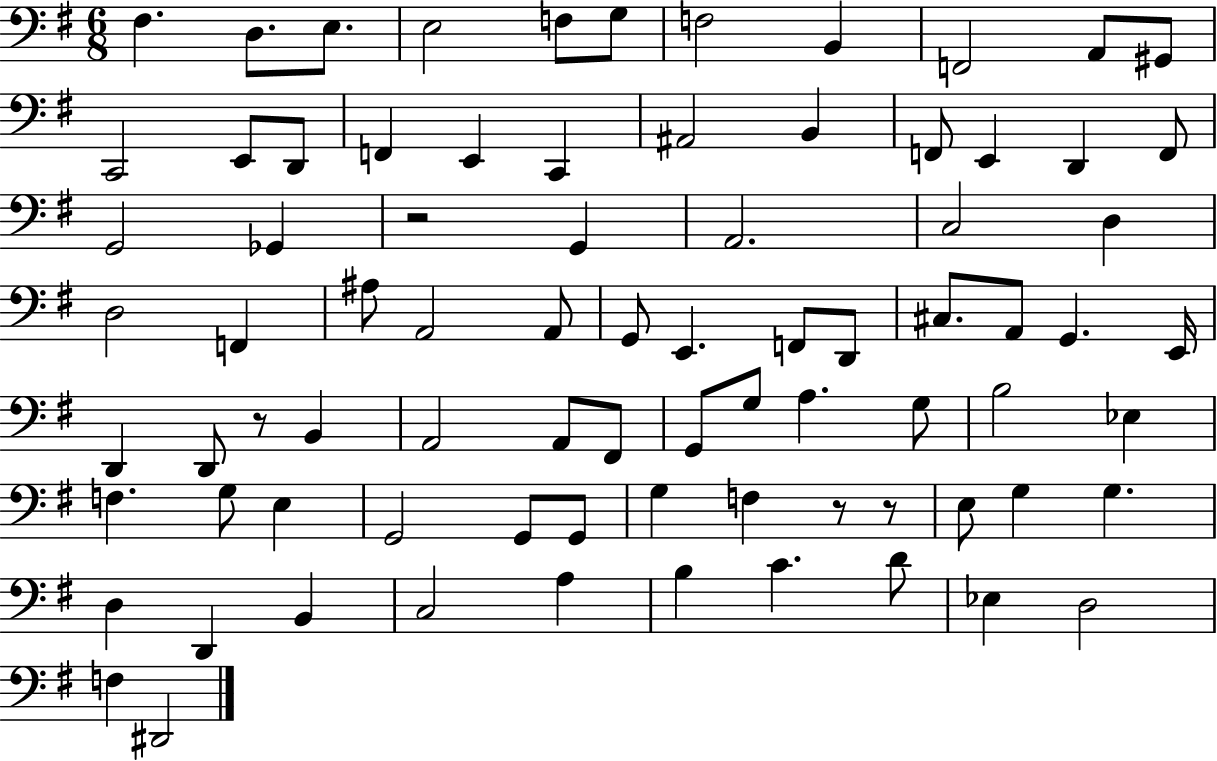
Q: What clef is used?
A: bass